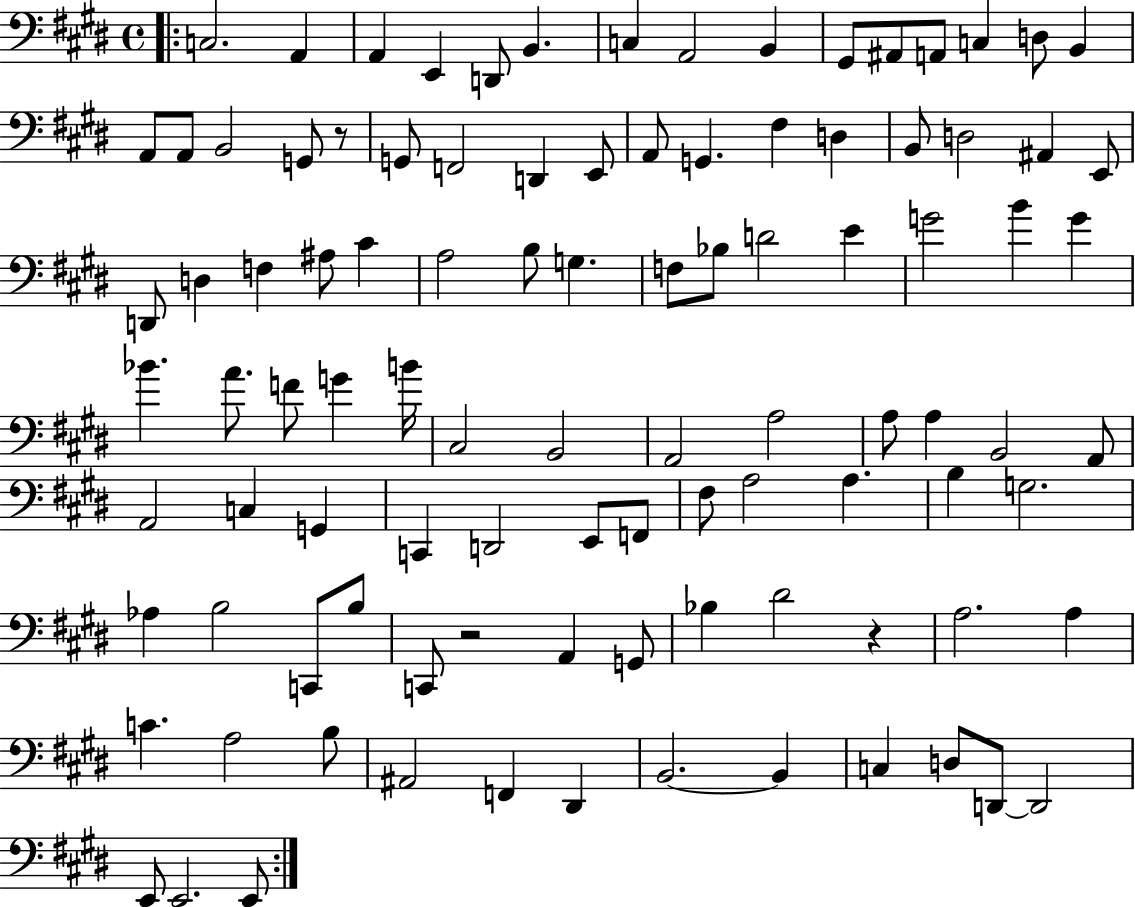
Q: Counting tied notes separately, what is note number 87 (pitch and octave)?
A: F2